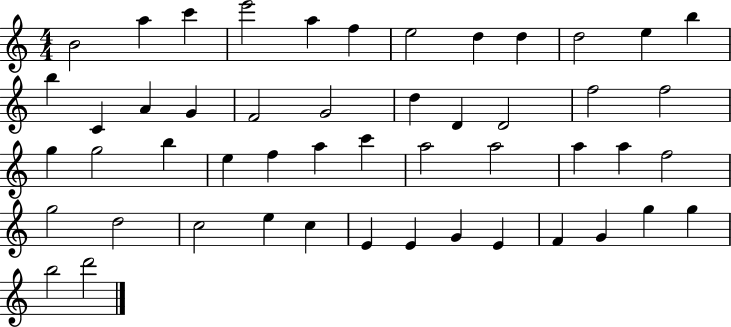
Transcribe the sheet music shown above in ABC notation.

X:1
T:
M:4/4
L:1/8
K:C
B4 a2 c'2 | e'4 a2 f2 | e4 d2 d2 | d4 e2 b2 |
b2 C2 A2 G2 | F4 G4 | d2 D2 D4 | f4 f4 |
g2 g4 b2 | e2 f2 a2 c'2 | a4 a4 | a2 a2 f4 |
g4 d4 | c4 e2 c2 | E2 E2 G2 E2 | F2 G2 g2 g2 |
b4 d'4 |]